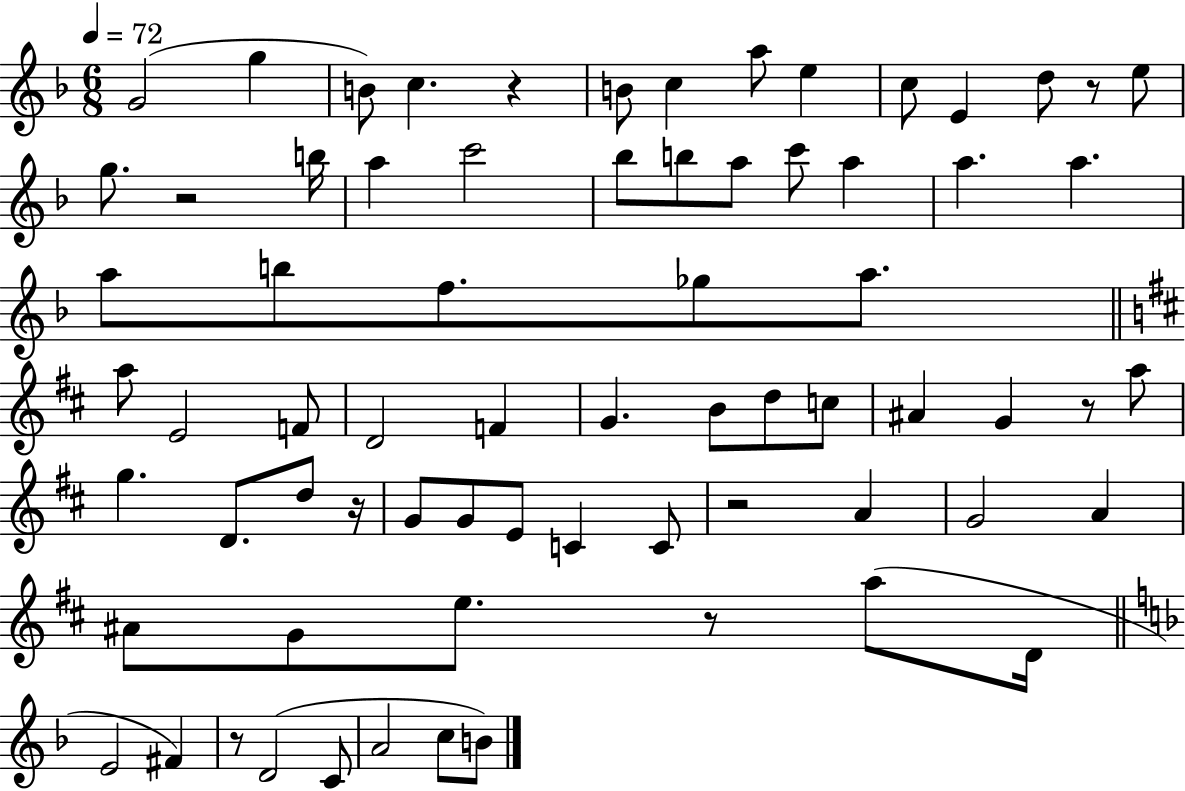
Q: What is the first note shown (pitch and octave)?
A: G4